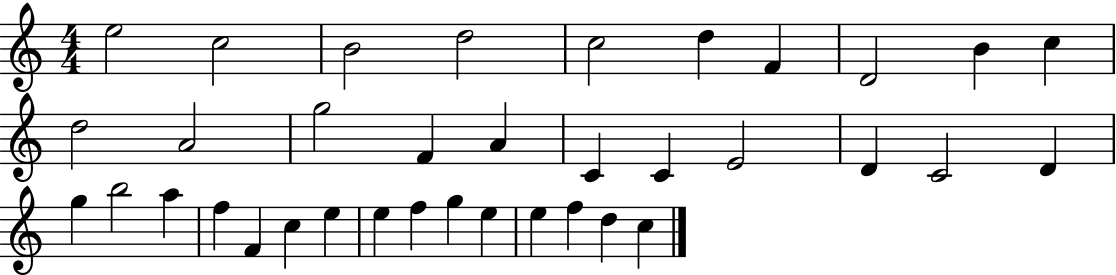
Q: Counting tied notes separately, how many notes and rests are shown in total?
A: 36